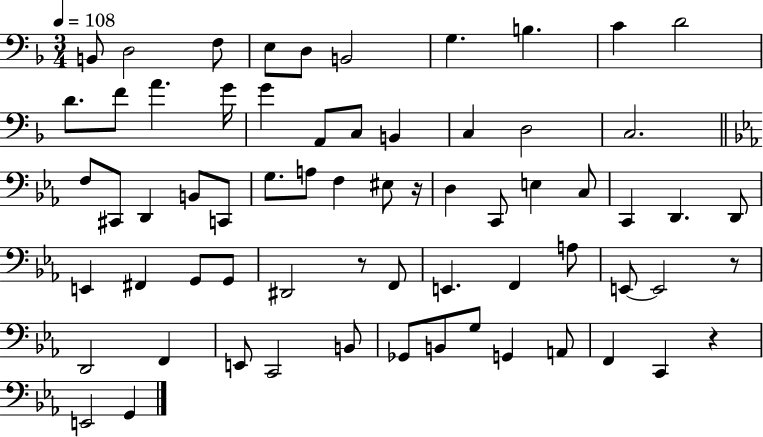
{
  \clef bass
  \numericTimeSignature
  \time 3/4
  \key f \major
  \tempo 4 = 108
  b,8 d2 f8 | e8 d8 b,2 | g4. b4. | c'4 d'2 | \break d'8. f'8 a'4. g'16 | g'4 a,8 c8 b,4 | c4 d2 | c2. | \break \bar "||" \break \key ees \major f8 cis,8 d,4 b,8 c,8 | g8. a8 f4 eis8 r16 | d4 c,8 e4 c8 | c,4 d,4. d,8 | \break e,4 fis,4 g,8 g,8 | dis,2 r8 f,8 | e,4. f,4 a8 | e,8~ e,2 r8 | \break d,2 f,4 | e,8 c,2 b,8 | ges,8 b,8 g8 g,4 a,8 | f,4 c,4 r4 | \break e,2 g,4 | \bar "|."
}